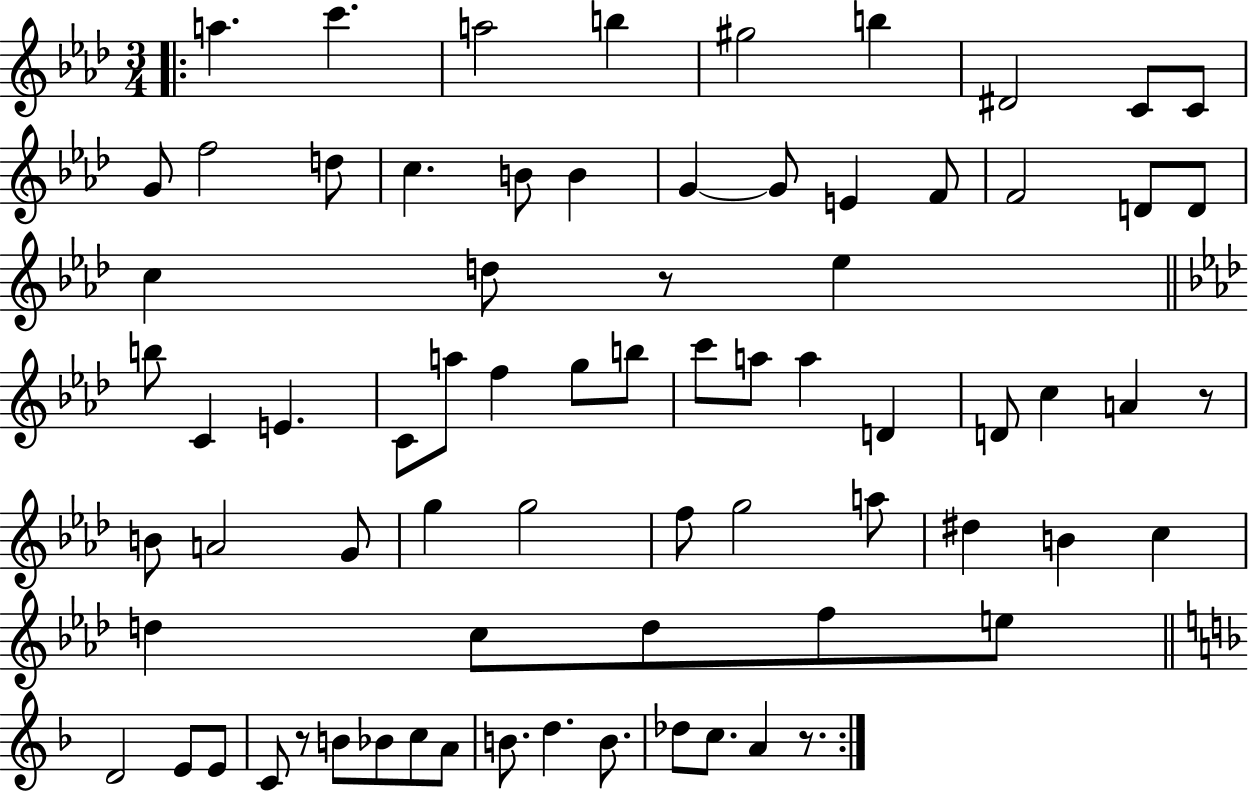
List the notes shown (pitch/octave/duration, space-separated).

A5/q. C6/q. A5/h B5/q G#5/h B5/q D#4/h C4/e C4/e G4/e F5/h D5/e C5/q. B4/e B4/q G4/q G4/e E4/q F4/e F4/h D4/e D4/e C5/q D5/e R/e Eb5/q B5/e C4/q E4/q. C4/e A5/e F5/q G5/e B5/e C6/e A5/e A5/q D4/q D4/e C5/q A4/q R/e B4/e A4/h G4/e G5/q G5/h F5/e G5/h A5/e D#5/q B4/q C5/q D5/q C5/e D5/e F5/e E5/e D4/h E4/e E4/e C4/e R/e B4/e Bb4/e C5/e A4/e B4/e. D5/q. B4/e. Db5/e C5/e. A4/q R/e.